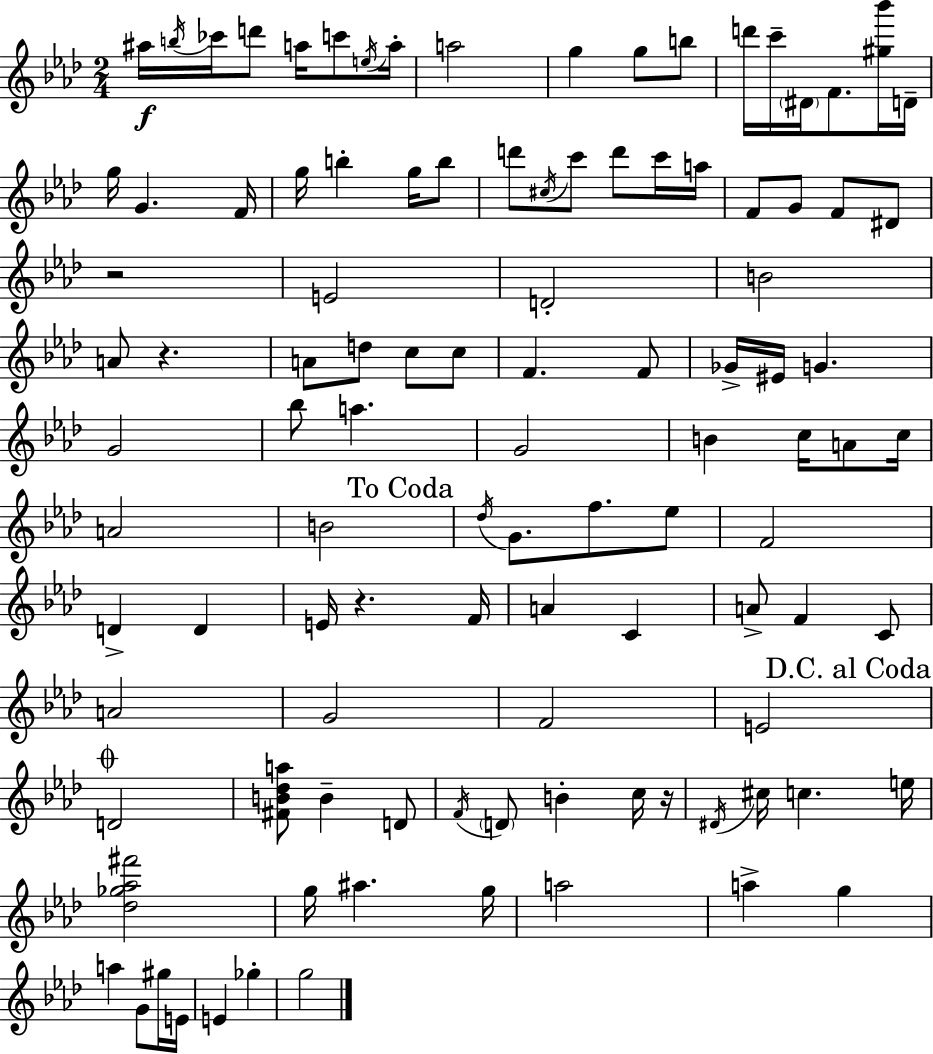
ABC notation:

X:1
T:
M:2/4
L:1/8
K:Ab
!f!^a/2 {/=b/2} _c'/2 =d' =a/2 =c' {/=e/2} .=a/2 | =a4 | g2 g =b | =d'/2 !tenuto!c'/2 ^D/2 F3/2 [^gb']/2 !tenuto!=D/2 |
g/2 G3 F/2 | g/2 .=b2 g/2 =b | =d' {/^c/2} =c' =d' =c'/2 =a/2 | F G F ^D |
z4 | =E4 | .=D4 | =B4 |
=A z3 | =A =d c c | F3 F | !accent!_G/2 ^E/2 =G3 |
G4 | b =a3 | G4 | =B2 c/2 =A c/2 |
=A4 | =B4 "^To Coda"| {/d/2} G3/2 f3/2 e | F4 |
!accent!=D2 =D2 | =E/2 z3 F/2 | =A2 C2 | !accent!=A F2 C |
=A4 | G4 | F4 | =E4 "^D.C. al Coda"|
!coda!=D4 | [^F=Bd=a] !tenuto!=B2 =D | {/F/2} =D .=B2 c/2 z/2 | {/^D/2} ^c/2 =c3 =e/2 |
[d_ga^f']4 | g/2 ^a3 g/2 | =a4 | !accent!=a2 g2 |
=a2 G ^g/2 =E/2 | =E2 ._g2 | g4 |]